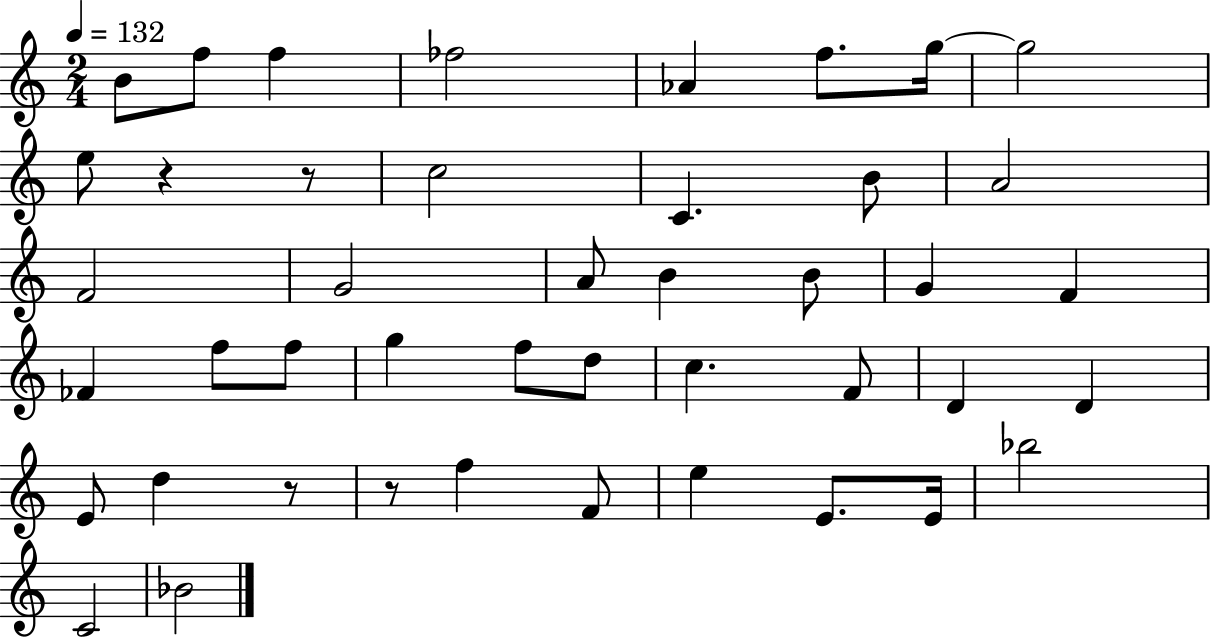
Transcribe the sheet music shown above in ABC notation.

X:1
T:
M:2/4
L:1/8
Q:1/4=132
K:C
B f f2 | _f4 | _A2 f3/2 g/2- | g4 |
e z2 z | c4 | C3 B | A4 |
F4 | G4 | A B2 B | G2 F2 |
_F2 =f =f | g2 f d | c3 F | D2 D2 |
E d2 z | z f2 F | e2 E3/2 E/2 | _b4 |
C4 | _B4 |]